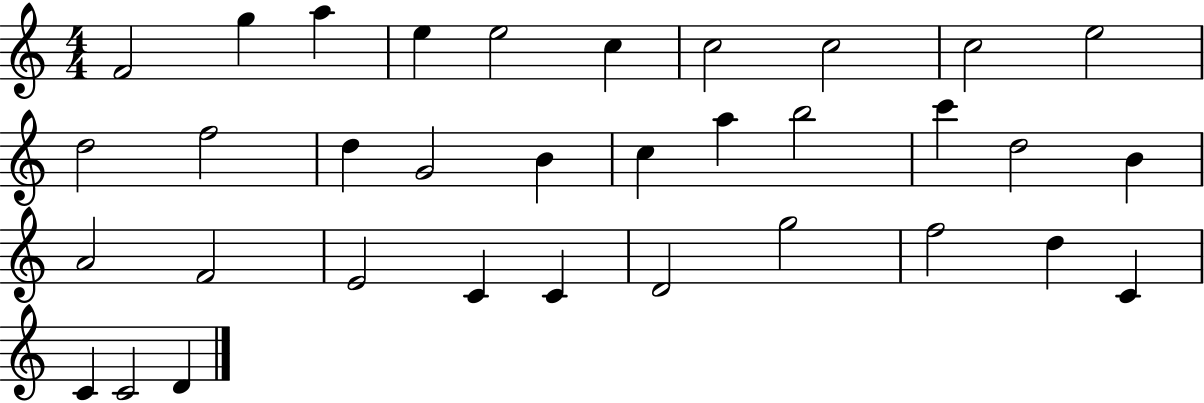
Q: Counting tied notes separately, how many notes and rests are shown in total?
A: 34